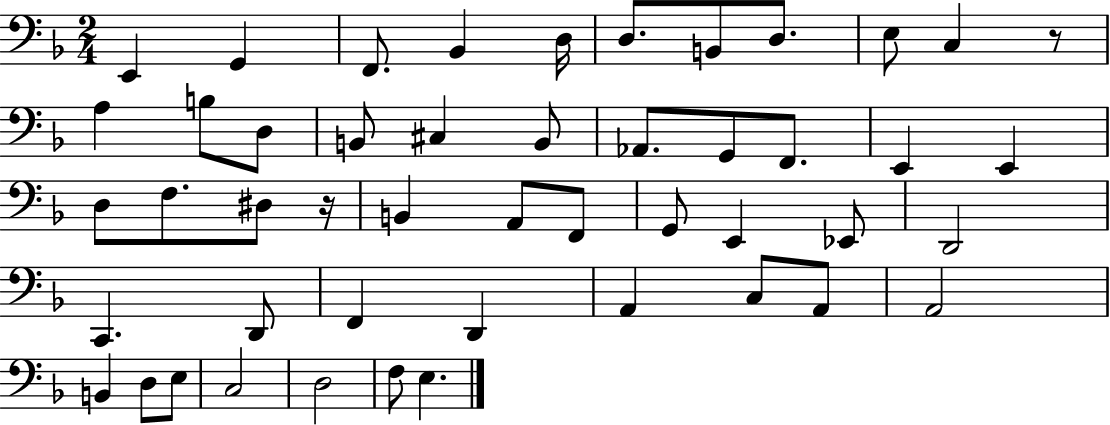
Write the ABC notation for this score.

X:1
T:
M:2/4
L:1/8
K:F clef=bass
E,,2 G,,2 | F,,3/2 B,,2 D,/2 | D,3/2 =B,, D,3/2 | E, C,2 z |
A,2 =B, D, | =B,, ^C,2 =B,, | _A,,3/2 G,, F,,3/2 | E,,2 E,,2 |
D, F,3/2 ^D, z/2 | =B,,2 A,, F,, | G,, E,,2 _E,, | D,,4 |
C,,3 D,, | F,,2 D,,2 | A,,2 C, A,, | A,,4 |
=B,,2 D, E, | C,4 | D,4 | F, E,3 |]